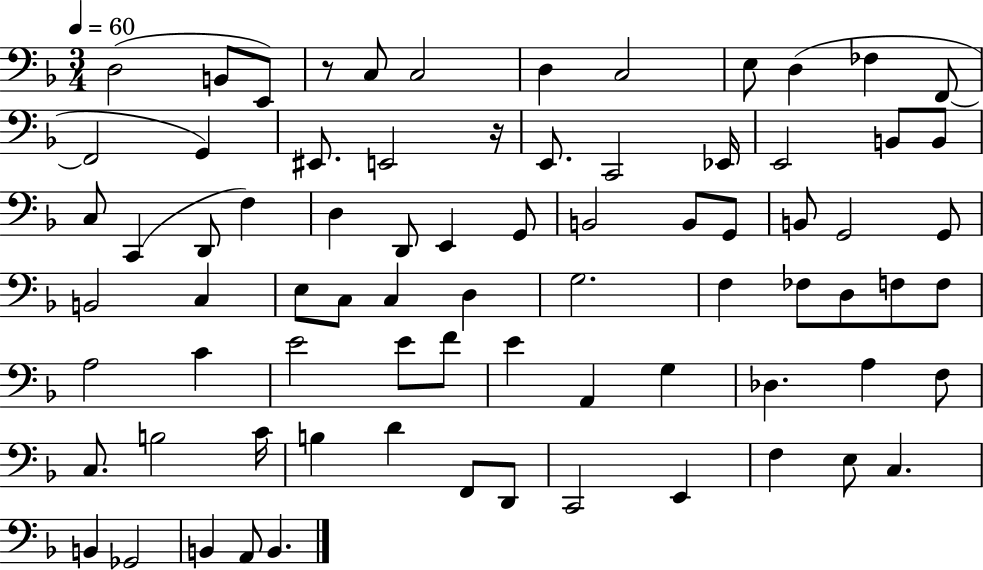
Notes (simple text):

D3/h B2/e E2/e R/e C3/e C3/h D3/q C3/h E3/e D3/q Fb3/q F2/e F2/h G2/q E#2/e. E2/h R/s E2/e. C2/h Eb2/s E2/h B2/e B2/e C3/e C2/q D2/e F3/q D3/q D2/e E2/q G2/e B2/h B2/e G2/e B2/e G2/h G2/e B2/h C3/q E3/e C3/e C3/q D3/q G3/h. F3/q Fb3/e D3/e F3/e F3/e A3/h C4/q E4/h E4/e F4/e E4/q A2/q G3/q Db3/q. A3/q F3/e C3/e. B3/h C4/s B3/q D4/q F2/e D2/e C2/h E2/q F3/q E3/e C3/q. B2/q Gb2/h B2/q A2/e B2/q.